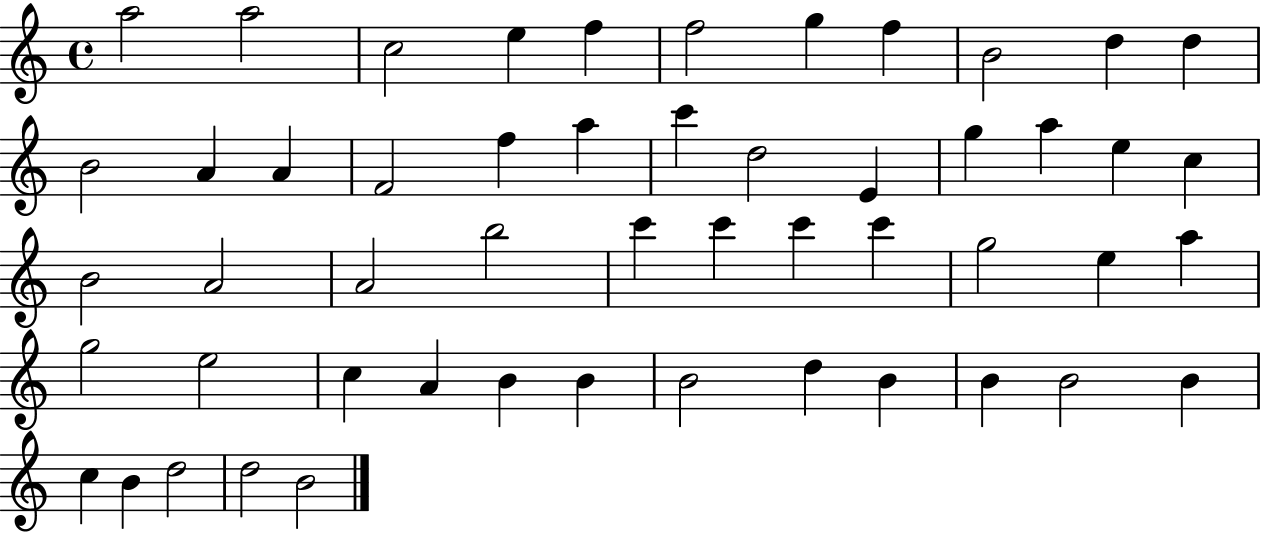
{
  \clef treble
  \time 4/4
  \defaultTimeSignature
  \key c \major
  a''2 a''2 | c''2 e''4 f''4 | f''2 g''4 f''4 | b'2 d''4 d''4 | \break b'2 a'4 a'4 | f'2 f''4 a''4 | c'''4 d''2 e'4 | g''4 a''4 e''4 c''4 | \break b'2 a'2 | a'2 b''2 | c'''4 c'''4 c'''4 c'''4 | g''2 e''4 a''4 | \break g''2 e''2 | c''4 a'4 b'4 b'4 | b'2 d''4 b'4 | b'4 b'2 b'4 | \break c''4 b'4 d''2 | d''2 b'2 | \bar "|."
}